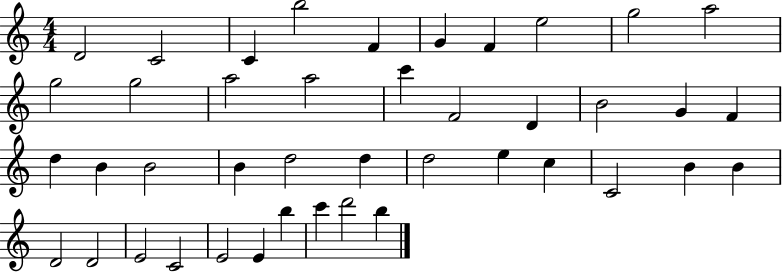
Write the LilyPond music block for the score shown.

{
  \clef treble
  \numericTimeSignature
  \time 4/4
  \key c \major
  d'2 c'2 | c'4 b''2 f'4 | g'4 f'4 e''2 | g''2 a''2 | \break g''2 g''2 | a''2 a''2 | c'''4 f'2 d'4 | b'2 g'4 f'4 | \break d''4 b'4 b'2 | b'4 d''2 d''4 | d''2 e''4 c''4 | c'2 b'4 b'4 | \break d'2 d'2 | e'2 c'2 | e'2 e'4 b''4 | c'''4 d'''2 b''4 | \break \bar "|."
}